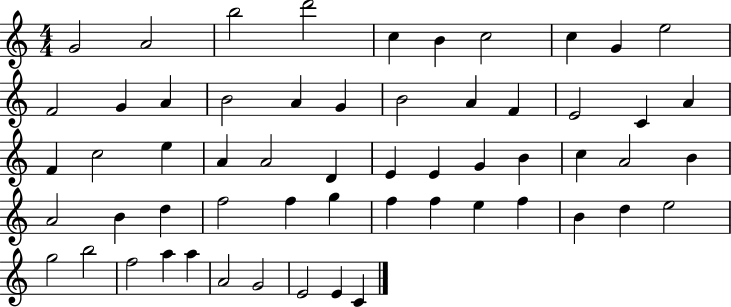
X:1
T:
M:4/4
L:1/8
K:C
G4 A4 | b4 d'4 | c2 B2 c4 | c2 G2 e4 |
F4 G2 A2 | B4 A2 G2 | B4 A2 F2 | E4 C2 A2 |
F2 c4 e2 | A2 A4 D2 | E2 E2 G2 B2 | c2 A4 B2 |
A4 B2 d2 | f4 f2 g2 | f2 f2 e2 f2 | B2 d2 e4 |
g4 b4 | f4 a2 a2 | A4 G4 | E4 E2 C2 |]